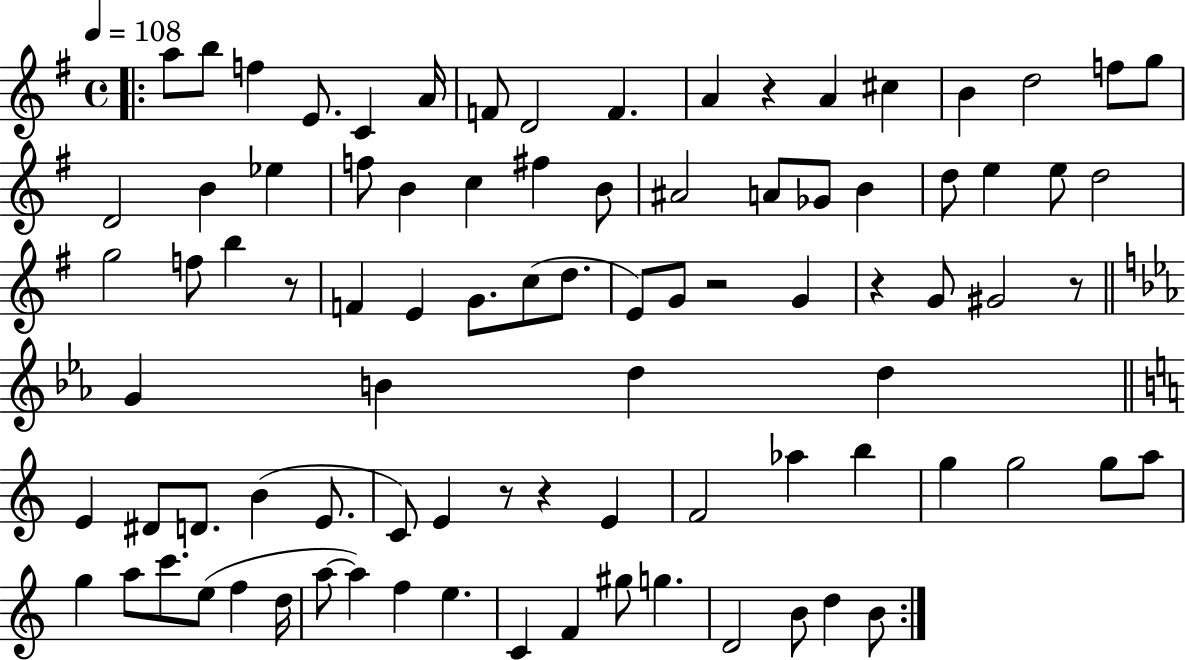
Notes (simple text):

A5/e B5/e F5/q E4/e. C4/q A4/s F4/e D4/h F4/q. A4/q R/q A4/q C#5/q B4/q D5/h F5/e G5/e D4/h B4/q Eb5/q F5/e B4/q C5/q F#5/q B4/e A#4/h A4/e Gb4/e B4/q D5/e E5/q E5/e D5/h G5/h F5/e B5/q R/e F4/q E4/q G4/e. C5/e D5/e. E4/e G4/e R/h G4/q R/q G4/e G#4/h R/e G4/q B4/q D5/q D5/q E4/q D#4/e D4/e. B4/q E4/e. C4/e E4/q R/e R/q E4/q F4/h Ab5/q B5/q G5/q G5/h G5/e A5/e G5/q A5/e C6/e. E5/e F5/q D5/s A5/e A5/q F5/q E5/q. C4/q F4/q G#5/e G5/q. D4/h B4/e D5/q B4/e